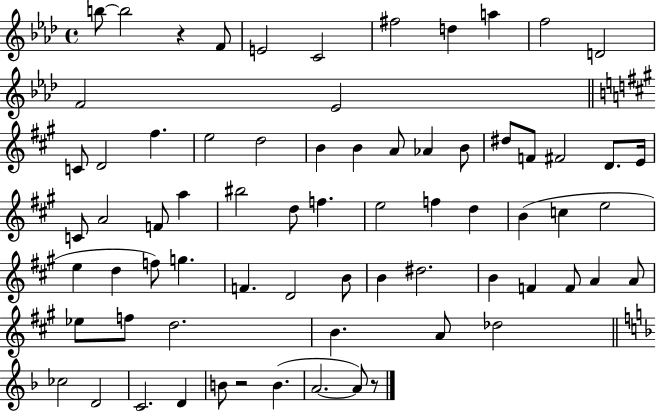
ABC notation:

X:1
T:
M:C
L:1/8
K:Ab
=b- =b4 z2 F | =E4 C4 | ^f4 =d2 =a2 | f4 =D4 |
F4 E4 ||
K:A
=C D4 f3 | e4 d4 | B2 B2 A _A2 B | ^d =F ^F4 =D3/2 E/2 |
=C A4 =F a2 | ^b4 d =f3 | e4 =f2 d2 | (B2 =c2 e4 |
e2 d2 =f) =g3 | =F3 D4 B | B2 ^d6 | B2 =F2 =F A2 A |
_e =f d6 | B3 A _d4 ||
K:Dm
_c4 D4 | C6 D2 | =B z4 (=B3 | A6- A) z |]